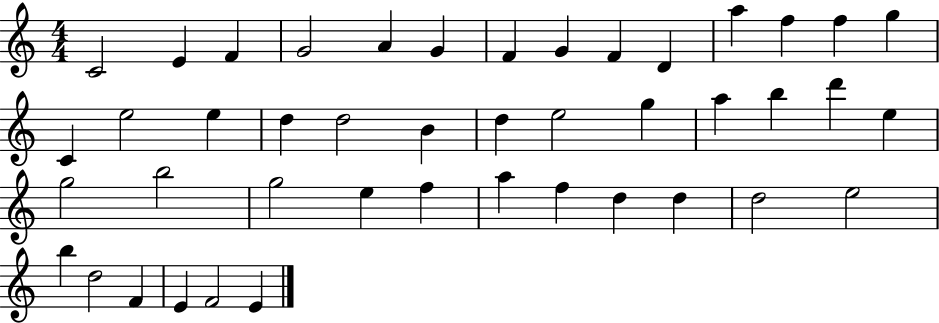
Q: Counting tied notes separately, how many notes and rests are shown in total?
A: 44